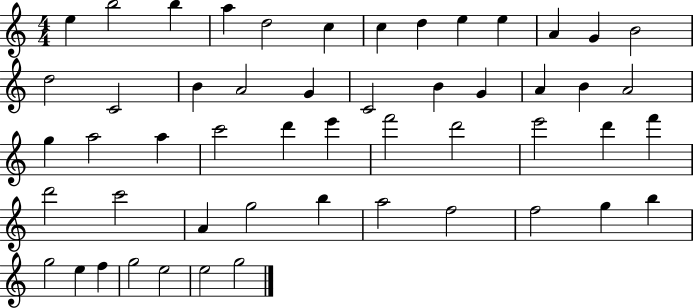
{
  \clef treble
  \numericTimeSignature
  \time 4/4
  \key c \major
  e''4 b''2 b''4 | a''4 d''2 c''4 | c''4 d''4 e''4 e''4 | a'4 g'4 b'2 | \break d''2 c'2 | b'4 a'2 g'4 | c'2 b'4 g'4 | a'4 b'4 a'2 | \break g''4 a''2 a''4 | c'''2 d'''4 e'''4 | f'''2 d'''2 | e'''2 d'''4 f'''4 | \break d'''2 c'''2 | a'4 g''2 b''4 | a''2 f''2 | f''2 g''4 b''4 | \break g''2 e''4 f''4 | g''2 e''2 | e''2 g''2 | \bar "|."
}